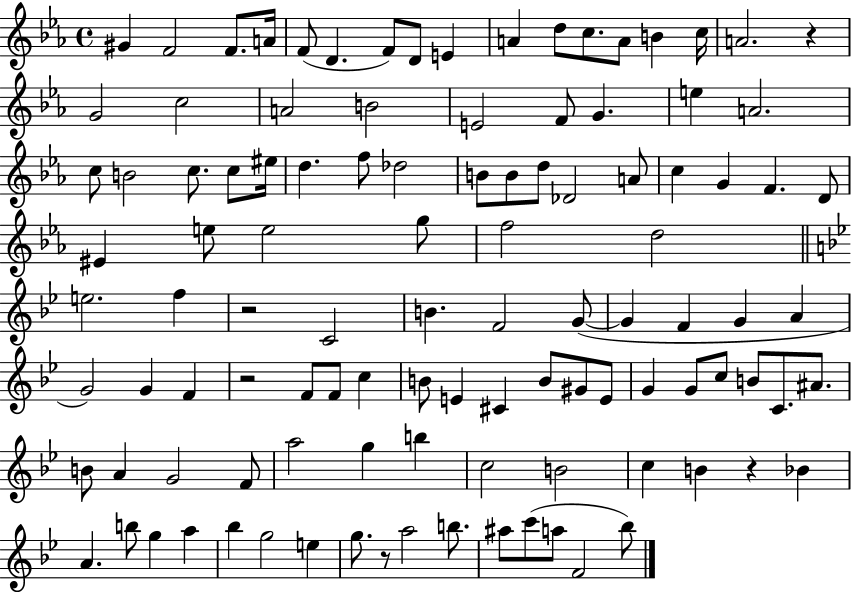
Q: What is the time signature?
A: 4/4